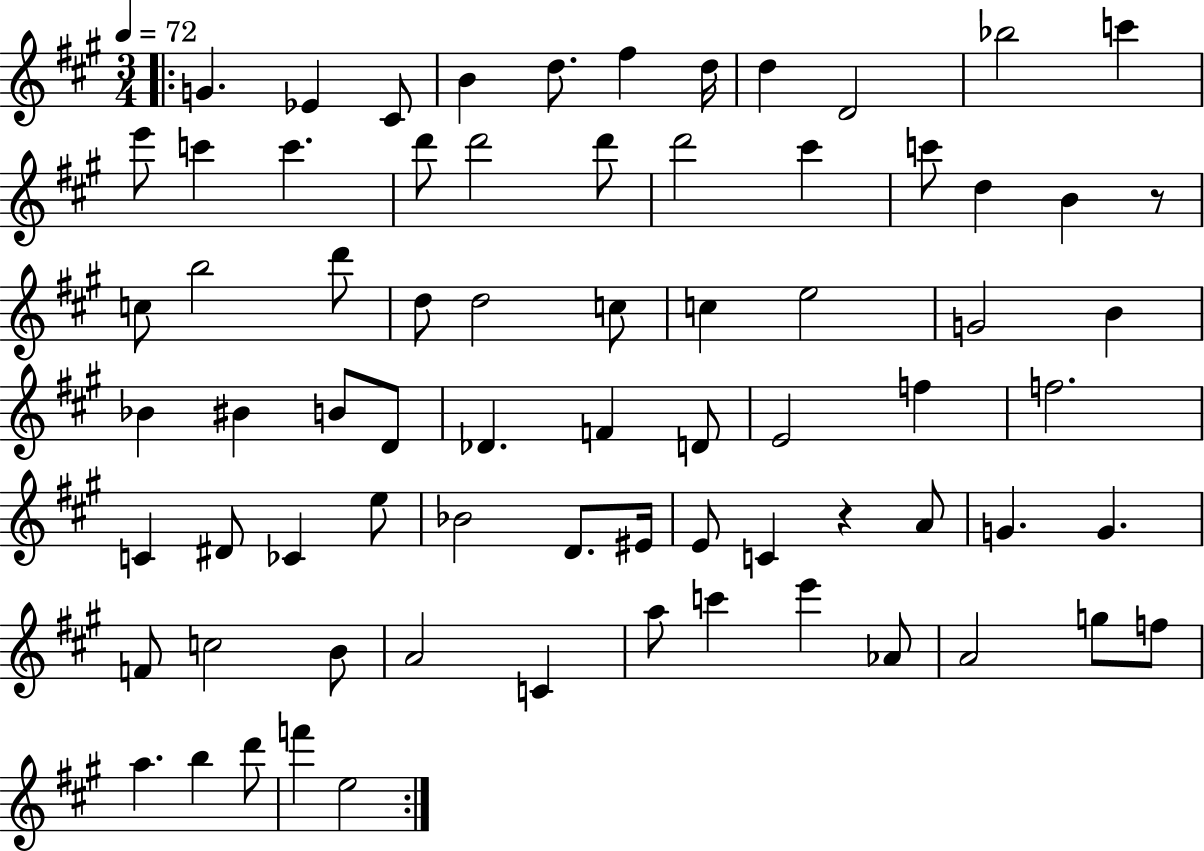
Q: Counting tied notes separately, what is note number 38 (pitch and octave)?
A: F4